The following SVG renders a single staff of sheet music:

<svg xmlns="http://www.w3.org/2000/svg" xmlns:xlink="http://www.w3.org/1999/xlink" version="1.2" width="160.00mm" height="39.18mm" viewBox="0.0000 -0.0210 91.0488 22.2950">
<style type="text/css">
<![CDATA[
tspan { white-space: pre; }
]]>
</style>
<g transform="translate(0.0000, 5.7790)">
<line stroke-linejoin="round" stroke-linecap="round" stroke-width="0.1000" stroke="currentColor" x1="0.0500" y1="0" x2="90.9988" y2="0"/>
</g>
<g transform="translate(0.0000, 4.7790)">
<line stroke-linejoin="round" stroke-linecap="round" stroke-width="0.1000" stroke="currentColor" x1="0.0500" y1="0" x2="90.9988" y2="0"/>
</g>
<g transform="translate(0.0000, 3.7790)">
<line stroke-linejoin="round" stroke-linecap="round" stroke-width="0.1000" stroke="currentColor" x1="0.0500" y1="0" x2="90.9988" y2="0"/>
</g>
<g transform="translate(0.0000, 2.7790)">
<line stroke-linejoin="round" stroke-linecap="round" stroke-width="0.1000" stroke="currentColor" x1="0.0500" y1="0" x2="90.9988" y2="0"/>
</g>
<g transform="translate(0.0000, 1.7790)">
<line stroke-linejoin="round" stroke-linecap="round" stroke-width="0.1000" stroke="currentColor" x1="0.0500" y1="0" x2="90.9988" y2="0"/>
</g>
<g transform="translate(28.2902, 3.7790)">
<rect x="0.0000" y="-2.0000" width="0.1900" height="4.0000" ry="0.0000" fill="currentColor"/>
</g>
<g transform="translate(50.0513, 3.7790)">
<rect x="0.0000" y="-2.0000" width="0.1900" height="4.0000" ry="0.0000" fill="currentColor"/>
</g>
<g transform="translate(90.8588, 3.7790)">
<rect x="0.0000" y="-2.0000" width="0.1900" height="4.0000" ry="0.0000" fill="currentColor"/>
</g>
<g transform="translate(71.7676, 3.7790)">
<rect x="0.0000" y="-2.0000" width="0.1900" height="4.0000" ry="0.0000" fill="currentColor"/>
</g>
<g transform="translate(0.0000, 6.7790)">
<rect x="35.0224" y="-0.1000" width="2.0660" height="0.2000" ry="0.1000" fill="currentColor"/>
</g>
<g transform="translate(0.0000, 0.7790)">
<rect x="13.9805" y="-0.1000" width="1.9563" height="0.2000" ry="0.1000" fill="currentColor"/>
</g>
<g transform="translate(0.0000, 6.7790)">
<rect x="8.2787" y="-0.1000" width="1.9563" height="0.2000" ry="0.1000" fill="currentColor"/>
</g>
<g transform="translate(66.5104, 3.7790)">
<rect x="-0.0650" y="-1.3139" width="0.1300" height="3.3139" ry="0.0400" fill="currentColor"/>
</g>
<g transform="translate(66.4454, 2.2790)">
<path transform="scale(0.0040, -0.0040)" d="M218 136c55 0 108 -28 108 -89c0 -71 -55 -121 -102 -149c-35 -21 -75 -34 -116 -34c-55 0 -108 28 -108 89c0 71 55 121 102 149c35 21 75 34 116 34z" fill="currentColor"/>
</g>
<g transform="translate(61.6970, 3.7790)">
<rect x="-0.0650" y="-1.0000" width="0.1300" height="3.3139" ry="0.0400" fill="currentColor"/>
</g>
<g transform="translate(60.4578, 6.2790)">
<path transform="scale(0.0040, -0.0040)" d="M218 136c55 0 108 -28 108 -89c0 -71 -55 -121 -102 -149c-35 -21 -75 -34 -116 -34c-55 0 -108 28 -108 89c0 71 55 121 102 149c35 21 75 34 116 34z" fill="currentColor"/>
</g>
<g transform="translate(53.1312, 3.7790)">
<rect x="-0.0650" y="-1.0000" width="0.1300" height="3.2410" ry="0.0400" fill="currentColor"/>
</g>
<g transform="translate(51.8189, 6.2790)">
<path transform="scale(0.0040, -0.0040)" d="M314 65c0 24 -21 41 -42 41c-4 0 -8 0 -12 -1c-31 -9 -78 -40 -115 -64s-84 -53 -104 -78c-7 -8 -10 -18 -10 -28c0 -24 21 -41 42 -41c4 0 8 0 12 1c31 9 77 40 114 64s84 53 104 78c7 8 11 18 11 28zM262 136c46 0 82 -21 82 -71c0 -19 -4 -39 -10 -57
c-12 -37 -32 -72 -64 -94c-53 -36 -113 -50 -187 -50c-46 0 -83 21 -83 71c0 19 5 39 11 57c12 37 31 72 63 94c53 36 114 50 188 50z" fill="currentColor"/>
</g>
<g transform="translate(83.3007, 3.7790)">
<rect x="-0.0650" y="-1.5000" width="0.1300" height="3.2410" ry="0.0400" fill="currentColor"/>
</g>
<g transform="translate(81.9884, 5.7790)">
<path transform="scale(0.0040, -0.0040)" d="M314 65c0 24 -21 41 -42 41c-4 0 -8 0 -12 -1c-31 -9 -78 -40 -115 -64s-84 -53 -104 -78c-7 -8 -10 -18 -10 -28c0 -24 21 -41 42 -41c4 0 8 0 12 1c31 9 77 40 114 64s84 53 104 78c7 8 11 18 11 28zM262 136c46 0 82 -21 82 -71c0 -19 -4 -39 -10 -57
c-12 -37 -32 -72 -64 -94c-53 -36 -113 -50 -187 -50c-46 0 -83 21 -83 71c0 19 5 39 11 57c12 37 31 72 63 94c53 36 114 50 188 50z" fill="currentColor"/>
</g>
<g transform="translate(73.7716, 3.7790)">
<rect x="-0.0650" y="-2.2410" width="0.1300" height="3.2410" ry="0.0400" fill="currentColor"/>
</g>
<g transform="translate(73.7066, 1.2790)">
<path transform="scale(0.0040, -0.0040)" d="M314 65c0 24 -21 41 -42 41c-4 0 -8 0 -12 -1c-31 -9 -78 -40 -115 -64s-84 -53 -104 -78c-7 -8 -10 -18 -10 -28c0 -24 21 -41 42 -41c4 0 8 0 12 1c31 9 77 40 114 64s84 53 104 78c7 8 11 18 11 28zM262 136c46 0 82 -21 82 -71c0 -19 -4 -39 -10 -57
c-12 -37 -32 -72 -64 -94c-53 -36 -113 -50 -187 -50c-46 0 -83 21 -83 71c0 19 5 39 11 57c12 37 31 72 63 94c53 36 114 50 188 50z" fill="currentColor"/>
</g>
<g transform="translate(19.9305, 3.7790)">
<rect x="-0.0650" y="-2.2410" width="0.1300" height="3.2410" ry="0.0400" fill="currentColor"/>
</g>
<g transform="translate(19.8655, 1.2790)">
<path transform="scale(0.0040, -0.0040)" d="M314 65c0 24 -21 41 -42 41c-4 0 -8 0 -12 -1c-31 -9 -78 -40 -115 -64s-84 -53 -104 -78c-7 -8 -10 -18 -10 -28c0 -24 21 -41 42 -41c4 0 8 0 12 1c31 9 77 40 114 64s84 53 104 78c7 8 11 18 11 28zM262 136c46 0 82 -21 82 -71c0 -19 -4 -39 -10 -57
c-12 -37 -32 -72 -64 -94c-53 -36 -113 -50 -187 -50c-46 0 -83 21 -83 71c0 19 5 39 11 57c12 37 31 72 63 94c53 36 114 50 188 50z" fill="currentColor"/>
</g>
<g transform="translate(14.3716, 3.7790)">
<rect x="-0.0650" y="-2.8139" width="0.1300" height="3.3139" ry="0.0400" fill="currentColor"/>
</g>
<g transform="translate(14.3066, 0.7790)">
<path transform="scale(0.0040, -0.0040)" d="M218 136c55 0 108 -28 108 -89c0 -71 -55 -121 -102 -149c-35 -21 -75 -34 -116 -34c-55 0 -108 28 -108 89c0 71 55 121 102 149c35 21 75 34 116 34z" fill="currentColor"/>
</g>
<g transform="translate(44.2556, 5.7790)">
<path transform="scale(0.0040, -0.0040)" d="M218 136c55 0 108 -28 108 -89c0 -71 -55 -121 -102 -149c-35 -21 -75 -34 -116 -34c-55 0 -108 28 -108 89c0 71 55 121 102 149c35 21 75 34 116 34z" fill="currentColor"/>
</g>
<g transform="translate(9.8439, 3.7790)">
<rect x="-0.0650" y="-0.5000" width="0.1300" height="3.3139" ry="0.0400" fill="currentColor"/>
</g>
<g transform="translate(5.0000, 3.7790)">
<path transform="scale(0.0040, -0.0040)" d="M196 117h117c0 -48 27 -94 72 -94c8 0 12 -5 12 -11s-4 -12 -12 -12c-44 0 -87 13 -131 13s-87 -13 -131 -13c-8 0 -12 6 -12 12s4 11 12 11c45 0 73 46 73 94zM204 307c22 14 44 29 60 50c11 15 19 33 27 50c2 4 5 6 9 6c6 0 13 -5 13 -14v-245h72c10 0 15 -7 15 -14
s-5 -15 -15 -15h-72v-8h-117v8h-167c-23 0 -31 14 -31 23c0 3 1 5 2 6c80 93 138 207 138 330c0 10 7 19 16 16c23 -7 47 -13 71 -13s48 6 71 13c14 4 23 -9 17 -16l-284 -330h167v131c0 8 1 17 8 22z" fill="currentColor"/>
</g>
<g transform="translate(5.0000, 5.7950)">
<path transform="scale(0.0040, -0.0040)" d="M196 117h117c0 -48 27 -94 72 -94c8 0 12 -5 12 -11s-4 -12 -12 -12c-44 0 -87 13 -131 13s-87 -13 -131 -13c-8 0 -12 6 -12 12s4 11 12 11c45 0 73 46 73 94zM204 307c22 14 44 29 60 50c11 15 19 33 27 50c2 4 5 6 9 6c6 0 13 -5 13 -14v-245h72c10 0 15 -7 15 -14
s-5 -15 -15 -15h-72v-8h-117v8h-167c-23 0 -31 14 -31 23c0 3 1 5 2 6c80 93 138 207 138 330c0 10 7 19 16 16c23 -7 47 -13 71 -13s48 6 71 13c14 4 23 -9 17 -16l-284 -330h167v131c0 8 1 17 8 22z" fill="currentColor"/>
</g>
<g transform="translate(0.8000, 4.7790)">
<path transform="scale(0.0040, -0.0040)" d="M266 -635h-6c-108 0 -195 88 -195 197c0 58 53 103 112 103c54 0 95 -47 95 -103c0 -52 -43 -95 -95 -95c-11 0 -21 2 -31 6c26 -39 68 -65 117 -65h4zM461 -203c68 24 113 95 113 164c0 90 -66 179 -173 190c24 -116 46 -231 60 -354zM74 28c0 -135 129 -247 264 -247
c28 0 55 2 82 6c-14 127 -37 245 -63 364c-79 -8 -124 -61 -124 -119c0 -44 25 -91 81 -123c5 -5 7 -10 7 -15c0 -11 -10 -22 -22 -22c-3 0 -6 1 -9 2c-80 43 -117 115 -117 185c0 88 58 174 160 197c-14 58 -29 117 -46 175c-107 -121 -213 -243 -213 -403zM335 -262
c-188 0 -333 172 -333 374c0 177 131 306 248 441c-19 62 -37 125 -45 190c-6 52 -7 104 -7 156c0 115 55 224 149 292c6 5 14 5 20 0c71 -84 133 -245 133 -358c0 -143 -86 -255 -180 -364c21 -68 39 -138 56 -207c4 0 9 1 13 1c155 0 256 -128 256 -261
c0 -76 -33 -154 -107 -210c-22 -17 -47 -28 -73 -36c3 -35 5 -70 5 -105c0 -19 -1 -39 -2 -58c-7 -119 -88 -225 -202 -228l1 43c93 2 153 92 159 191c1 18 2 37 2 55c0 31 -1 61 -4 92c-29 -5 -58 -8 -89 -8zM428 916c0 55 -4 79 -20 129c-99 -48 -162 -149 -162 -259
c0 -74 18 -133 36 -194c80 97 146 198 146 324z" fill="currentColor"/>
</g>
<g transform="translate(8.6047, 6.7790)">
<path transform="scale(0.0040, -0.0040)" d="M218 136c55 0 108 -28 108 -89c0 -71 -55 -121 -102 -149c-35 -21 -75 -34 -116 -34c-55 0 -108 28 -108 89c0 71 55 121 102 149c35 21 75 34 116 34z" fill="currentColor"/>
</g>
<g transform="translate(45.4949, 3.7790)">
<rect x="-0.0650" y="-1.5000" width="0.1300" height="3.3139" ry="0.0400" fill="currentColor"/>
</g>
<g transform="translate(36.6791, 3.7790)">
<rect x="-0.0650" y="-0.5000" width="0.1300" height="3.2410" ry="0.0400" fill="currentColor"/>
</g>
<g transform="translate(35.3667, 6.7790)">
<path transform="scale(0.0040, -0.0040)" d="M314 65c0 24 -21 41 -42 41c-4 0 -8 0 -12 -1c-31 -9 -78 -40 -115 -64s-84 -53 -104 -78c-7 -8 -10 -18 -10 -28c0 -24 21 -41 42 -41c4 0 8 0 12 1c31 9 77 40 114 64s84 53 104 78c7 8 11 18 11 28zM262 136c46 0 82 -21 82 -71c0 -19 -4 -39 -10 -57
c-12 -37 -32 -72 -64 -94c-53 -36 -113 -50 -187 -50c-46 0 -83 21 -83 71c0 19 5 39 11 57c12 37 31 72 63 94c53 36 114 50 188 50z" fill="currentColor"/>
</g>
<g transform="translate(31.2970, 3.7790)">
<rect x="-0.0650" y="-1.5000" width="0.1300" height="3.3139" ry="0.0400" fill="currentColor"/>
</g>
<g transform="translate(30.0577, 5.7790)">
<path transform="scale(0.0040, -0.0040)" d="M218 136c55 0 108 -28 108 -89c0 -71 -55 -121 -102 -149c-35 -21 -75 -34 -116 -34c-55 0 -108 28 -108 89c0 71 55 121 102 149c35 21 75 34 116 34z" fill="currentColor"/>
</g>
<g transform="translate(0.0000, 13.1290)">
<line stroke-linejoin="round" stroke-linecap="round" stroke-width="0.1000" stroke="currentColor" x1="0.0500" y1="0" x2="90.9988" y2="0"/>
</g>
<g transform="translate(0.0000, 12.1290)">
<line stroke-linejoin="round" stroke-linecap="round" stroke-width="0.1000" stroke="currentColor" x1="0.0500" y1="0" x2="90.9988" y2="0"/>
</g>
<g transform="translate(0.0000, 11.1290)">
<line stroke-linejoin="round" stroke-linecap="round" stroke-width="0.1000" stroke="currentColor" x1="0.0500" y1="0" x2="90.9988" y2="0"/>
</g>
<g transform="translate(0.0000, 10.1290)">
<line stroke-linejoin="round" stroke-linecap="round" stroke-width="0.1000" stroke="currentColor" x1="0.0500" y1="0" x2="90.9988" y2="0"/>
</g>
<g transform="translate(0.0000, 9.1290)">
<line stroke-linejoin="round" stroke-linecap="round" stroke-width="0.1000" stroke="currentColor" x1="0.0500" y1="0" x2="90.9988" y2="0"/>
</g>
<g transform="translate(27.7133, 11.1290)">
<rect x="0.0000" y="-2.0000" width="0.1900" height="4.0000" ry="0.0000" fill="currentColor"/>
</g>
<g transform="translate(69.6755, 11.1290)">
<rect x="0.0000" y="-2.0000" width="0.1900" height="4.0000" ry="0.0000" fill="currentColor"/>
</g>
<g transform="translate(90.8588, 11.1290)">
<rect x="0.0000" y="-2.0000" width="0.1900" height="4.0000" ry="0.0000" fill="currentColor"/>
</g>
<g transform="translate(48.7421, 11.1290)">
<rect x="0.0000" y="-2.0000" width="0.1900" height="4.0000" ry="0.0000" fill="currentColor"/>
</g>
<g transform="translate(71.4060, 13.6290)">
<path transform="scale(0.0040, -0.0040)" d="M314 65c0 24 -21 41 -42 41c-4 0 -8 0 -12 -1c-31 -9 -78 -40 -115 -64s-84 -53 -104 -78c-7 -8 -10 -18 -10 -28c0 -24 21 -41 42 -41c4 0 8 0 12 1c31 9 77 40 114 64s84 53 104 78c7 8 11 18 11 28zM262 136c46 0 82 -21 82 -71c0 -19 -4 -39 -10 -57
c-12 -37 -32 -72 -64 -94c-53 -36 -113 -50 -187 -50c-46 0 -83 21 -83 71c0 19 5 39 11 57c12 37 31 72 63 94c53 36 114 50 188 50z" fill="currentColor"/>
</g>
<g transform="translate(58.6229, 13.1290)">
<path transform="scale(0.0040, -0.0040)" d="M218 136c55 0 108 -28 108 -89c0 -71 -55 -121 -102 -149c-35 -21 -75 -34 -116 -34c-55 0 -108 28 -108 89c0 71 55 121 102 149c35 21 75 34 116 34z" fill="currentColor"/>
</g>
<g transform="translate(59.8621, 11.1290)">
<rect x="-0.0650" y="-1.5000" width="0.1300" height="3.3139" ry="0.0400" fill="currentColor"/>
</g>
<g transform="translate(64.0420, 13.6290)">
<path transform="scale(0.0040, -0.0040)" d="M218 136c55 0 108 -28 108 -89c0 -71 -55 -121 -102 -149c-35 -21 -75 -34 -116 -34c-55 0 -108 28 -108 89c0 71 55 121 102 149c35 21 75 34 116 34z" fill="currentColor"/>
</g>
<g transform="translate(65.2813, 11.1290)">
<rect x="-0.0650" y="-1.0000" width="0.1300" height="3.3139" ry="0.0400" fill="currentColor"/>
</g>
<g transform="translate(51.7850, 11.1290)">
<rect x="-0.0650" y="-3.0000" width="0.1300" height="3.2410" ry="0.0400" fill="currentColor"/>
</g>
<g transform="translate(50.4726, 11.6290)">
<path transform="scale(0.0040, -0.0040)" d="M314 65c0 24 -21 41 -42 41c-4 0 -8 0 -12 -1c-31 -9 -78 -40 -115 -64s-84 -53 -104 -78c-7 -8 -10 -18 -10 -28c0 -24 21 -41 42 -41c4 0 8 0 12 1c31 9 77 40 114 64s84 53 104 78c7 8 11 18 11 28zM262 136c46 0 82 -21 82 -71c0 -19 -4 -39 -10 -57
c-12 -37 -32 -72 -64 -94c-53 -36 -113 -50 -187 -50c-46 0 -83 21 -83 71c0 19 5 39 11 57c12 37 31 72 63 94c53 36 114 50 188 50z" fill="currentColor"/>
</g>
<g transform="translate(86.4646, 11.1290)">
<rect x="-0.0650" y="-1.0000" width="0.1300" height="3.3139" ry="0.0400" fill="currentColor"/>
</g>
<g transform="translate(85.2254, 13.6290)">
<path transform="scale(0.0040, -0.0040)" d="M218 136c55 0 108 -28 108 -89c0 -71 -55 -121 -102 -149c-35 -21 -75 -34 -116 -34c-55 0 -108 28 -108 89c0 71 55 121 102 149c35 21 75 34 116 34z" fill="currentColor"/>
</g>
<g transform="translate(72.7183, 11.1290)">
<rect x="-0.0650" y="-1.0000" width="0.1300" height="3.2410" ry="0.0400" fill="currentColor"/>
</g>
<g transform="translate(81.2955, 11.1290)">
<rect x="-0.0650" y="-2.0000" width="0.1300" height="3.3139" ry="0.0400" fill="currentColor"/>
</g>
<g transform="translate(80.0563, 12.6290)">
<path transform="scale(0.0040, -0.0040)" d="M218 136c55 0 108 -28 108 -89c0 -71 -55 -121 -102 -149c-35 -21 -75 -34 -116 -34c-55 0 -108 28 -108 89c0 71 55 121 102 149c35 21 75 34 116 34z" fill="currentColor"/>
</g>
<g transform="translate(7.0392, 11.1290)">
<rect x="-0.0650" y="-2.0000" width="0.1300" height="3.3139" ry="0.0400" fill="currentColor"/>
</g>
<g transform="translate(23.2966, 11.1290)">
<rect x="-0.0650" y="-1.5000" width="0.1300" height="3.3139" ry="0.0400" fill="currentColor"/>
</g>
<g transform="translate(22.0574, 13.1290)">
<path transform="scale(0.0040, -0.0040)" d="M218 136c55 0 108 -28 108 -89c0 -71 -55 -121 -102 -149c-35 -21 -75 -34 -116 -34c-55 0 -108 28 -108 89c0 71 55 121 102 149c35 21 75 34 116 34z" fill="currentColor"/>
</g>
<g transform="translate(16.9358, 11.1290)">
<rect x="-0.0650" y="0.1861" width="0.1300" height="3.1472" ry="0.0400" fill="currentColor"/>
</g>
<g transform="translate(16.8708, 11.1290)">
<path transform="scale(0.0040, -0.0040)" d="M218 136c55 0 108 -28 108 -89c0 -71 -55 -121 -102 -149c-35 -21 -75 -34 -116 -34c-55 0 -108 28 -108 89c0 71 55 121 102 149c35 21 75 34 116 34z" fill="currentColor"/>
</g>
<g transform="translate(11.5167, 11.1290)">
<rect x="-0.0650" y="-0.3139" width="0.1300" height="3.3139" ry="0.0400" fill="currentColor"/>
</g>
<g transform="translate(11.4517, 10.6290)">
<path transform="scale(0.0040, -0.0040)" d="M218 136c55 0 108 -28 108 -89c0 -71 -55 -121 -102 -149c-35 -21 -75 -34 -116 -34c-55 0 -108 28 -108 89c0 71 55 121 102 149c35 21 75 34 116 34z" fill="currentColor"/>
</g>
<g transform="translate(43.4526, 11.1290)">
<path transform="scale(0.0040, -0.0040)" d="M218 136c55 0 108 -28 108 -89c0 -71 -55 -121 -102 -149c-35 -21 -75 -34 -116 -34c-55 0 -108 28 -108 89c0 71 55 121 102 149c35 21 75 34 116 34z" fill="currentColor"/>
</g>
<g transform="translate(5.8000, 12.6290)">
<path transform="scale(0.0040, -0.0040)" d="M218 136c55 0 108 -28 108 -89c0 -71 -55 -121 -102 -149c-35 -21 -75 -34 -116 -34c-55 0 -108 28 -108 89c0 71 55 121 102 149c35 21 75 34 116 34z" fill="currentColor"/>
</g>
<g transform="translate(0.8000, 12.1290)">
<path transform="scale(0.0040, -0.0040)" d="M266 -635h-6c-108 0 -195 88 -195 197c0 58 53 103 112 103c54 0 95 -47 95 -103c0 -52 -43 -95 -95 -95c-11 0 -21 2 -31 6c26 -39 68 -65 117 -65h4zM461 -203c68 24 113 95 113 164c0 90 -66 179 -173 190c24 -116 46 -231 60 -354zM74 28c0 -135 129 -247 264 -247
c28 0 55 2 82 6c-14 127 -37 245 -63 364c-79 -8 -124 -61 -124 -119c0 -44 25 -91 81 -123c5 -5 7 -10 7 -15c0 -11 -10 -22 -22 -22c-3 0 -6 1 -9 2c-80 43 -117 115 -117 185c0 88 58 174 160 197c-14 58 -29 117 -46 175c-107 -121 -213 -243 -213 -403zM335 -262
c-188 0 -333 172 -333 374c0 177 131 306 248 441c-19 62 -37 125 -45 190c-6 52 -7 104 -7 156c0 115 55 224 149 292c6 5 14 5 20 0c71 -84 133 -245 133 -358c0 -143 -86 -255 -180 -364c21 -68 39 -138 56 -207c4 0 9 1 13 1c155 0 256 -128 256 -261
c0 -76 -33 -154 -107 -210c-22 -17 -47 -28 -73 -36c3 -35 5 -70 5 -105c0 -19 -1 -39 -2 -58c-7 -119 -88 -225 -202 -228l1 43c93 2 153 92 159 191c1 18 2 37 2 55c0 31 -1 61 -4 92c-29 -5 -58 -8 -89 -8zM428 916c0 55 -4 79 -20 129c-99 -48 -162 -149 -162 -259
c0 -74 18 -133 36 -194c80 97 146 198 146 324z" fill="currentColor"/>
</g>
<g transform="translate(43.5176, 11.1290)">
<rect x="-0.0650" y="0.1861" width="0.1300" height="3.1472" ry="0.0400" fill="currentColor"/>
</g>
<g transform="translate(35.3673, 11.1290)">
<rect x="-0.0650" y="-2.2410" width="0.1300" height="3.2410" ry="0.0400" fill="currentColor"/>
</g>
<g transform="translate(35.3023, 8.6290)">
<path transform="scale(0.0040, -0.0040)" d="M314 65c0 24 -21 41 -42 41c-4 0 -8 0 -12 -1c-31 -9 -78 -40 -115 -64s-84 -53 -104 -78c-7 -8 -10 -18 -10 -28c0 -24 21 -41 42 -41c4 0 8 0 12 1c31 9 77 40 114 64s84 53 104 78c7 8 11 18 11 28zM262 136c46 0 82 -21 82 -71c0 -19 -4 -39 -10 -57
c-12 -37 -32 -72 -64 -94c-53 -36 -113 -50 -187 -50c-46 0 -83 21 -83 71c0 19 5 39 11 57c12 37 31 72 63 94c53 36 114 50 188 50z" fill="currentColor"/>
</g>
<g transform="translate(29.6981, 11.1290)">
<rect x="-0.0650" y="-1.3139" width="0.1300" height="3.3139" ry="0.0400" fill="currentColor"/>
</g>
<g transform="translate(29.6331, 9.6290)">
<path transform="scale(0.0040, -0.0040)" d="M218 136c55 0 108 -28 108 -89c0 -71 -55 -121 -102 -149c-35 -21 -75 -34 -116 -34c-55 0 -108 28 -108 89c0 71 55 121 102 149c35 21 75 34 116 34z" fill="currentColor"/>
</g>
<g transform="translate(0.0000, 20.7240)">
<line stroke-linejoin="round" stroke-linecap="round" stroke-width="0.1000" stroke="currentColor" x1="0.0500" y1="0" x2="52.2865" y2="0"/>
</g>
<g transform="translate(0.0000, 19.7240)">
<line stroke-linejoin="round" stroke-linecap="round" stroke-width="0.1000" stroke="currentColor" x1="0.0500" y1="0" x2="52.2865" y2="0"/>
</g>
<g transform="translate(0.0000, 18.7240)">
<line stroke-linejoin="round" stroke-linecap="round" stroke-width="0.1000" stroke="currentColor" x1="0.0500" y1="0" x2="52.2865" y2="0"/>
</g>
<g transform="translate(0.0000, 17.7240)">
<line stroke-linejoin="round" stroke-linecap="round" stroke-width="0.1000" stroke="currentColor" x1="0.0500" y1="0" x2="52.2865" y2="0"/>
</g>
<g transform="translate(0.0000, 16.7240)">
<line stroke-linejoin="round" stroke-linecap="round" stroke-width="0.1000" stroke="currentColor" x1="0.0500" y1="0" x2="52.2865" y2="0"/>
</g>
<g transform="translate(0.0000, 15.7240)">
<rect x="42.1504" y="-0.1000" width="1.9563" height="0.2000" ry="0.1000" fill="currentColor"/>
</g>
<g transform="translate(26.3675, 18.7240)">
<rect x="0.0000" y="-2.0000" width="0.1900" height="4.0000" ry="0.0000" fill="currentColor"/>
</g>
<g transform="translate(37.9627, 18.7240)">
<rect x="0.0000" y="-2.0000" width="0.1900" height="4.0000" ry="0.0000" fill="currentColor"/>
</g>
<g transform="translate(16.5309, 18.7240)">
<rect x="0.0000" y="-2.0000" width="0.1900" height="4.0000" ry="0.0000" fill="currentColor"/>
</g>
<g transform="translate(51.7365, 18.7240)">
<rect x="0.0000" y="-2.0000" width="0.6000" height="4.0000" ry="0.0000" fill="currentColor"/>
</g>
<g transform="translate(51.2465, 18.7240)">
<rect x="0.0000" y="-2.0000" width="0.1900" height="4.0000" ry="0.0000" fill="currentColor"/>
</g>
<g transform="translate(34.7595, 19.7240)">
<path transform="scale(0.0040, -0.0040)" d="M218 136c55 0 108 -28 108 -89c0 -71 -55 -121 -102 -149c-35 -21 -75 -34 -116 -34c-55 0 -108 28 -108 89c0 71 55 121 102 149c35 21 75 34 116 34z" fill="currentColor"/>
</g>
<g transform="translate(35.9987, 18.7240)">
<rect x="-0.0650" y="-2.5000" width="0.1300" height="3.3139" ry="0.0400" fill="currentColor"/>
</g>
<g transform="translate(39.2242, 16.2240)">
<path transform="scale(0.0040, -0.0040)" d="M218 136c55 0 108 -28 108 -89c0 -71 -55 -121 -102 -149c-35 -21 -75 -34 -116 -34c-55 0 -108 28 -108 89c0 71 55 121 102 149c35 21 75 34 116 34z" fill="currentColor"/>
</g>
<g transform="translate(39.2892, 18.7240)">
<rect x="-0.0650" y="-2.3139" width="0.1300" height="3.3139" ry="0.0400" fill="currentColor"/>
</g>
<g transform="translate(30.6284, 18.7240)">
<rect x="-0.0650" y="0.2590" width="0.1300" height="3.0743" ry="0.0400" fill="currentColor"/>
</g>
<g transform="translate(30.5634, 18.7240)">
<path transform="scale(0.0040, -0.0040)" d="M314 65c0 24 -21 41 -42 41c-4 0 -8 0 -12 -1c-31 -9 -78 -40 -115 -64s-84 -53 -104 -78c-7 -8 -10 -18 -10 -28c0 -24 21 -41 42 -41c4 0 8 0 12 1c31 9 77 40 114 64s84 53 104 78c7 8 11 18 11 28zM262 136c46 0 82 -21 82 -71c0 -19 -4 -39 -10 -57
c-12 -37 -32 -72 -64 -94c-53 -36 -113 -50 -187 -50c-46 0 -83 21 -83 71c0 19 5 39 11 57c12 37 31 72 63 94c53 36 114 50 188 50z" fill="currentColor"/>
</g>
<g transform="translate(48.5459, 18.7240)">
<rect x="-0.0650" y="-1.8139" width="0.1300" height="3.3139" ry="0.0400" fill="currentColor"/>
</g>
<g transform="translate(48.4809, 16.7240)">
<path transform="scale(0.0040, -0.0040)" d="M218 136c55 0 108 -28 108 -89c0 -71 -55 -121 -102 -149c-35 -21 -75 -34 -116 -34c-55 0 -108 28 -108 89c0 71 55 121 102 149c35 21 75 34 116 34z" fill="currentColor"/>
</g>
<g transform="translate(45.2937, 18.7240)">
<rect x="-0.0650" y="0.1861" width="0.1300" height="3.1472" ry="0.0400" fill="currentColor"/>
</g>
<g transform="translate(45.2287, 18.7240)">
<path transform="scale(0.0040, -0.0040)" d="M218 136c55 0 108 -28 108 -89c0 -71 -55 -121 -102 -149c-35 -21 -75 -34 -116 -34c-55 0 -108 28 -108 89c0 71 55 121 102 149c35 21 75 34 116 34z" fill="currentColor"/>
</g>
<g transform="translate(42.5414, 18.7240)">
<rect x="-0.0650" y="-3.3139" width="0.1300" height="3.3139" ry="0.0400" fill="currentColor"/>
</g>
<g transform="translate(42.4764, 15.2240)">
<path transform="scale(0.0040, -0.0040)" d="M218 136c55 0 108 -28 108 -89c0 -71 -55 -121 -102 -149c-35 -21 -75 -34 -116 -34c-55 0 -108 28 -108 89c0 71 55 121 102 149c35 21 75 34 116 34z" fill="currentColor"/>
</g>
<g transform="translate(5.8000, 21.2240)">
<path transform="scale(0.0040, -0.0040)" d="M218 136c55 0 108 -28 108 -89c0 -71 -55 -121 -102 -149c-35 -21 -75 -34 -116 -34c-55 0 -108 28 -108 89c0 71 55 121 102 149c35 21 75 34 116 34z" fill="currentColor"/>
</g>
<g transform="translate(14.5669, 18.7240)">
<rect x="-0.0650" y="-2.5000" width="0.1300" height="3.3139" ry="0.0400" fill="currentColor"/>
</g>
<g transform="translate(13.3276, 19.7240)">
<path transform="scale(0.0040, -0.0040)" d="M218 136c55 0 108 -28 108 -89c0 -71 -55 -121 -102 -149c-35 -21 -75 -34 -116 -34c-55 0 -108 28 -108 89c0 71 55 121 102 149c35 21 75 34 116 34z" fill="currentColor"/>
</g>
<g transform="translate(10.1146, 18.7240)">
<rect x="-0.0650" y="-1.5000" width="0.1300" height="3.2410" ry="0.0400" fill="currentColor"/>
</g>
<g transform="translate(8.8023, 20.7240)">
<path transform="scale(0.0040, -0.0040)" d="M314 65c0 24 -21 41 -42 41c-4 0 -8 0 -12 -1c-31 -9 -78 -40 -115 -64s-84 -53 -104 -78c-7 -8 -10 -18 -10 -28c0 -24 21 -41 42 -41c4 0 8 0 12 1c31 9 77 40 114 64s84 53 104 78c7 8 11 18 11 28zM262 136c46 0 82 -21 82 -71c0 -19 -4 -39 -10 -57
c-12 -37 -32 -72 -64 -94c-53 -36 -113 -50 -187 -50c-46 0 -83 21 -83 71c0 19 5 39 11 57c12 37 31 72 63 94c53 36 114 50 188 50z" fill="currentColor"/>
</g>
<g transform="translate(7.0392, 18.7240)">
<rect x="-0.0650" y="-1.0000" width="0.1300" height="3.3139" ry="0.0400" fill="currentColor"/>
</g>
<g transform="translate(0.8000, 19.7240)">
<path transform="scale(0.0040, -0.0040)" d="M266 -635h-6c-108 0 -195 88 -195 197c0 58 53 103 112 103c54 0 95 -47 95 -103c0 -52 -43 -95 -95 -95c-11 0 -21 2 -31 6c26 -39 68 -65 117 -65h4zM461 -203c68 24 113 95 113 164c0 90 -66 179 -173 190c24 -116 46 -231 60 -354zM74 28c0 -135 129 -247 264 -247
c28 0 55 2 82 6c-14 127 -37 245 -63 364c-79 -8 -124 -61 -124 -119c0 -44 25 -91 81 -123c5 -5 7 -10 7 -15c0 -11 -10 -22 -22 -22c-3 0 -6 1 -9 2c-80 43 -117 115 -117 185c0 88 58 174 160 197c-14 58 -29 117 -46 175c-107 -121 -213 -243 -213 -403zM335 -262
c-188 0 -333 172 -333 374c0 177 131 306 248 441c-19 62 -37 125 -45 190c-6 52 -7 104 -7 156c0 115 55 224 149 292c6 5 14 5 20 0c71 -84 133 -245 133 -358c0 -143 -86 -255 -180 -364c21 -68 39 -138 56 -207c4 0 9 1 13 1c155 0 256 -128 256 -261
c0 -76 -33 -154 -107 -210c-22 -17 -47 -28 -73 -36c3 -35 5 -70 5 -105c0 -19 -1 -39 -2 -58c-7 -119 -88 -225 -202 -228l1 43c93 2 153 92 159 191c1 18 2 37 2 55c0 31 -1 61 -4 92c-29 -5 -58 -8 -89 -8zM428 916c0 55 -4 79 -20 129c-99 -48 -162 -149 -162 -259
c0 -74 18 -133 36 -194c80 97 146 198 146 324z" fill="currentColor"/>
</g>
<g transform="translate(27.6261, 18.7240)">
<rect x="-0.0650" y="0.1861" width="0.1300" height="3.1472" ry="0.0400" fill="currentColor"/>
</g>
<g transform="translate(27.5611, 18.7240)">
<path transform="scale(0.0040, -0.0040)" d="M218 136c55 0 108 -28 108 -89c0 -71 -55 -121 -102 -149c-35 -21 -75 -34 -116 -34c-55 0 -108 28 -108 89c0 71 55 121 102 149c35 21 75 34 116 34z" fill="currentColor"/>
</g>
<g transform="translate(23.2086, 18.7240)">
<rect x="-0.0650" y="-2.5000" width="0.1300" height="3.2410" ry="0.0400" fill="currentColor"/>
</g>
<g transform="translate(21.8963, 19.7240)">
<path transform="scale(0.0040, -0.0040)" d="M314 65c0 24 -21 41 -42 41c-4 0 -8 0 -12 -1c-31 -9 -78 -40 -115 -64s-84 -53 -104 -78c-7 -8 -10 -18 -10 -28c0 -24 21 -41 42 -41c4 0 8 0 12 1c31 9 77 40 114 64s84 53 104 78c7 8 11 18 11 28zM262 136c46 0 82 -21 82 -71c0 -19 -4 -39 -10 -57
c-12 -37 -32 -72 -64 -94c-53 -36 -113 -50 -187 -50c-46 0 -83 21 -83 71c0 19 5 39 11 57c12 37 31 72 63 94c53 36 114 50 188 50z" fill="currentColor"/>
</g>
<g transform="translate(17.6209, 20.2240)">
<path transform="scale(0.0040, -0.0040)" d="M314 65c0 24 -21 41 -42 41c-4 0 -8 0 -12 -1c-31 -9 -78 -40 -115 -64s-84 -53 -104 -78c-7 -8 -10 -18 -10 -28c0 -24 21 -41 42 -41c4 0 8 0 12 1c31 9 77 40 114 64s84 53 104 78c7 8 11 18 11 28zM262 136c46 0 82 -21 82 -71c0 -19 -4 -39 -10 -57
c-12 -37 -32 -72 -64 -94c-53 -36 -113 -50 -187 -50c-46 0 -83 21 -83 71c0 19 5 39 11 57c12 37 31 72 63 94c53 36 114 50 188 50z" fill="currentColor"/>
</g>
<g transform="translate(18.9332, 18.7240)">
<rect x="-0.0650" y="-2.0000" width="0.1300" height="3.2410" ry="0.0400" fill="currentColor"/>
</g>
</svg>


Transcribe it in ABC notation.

X:1
T:
M:4/4
L:1/8
K:C
C2 a2 g4 | E2 C4 E2 | D4 D2 e2 | g4 E4 |
F2 c2 B2 E2 | e2 g4 B2 | A4 E2 D2 | D4 F2 D2 |
D2 E4 G2 | F4 G4 | B2 B4 G2 | g2 b2 B2 f2 |]